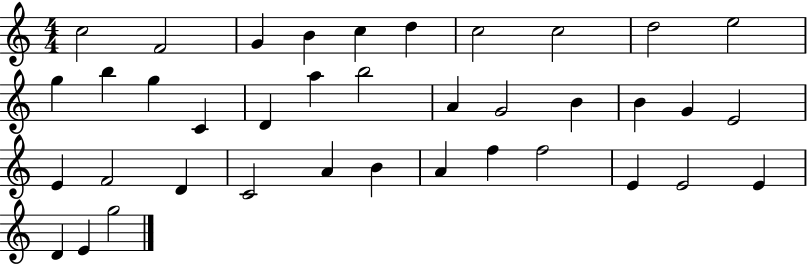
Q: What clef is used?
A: treble